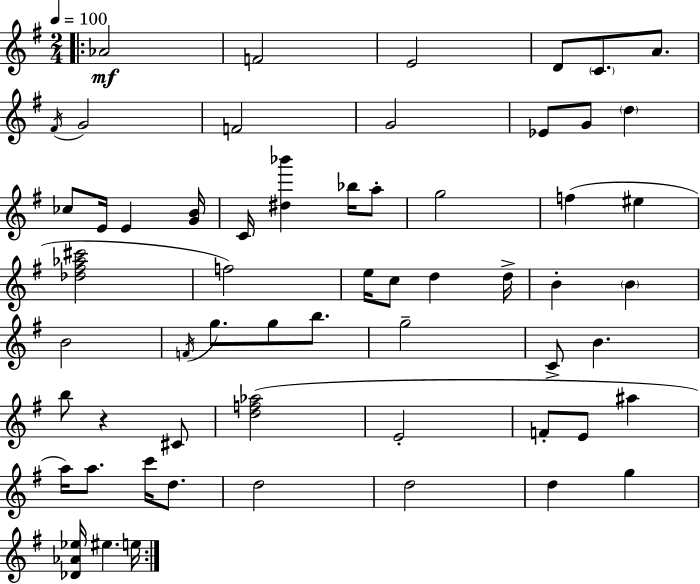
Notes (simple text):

Ab4/h F4/h E4/h D4/e C4/e. A4/e. {F#4/s} G4/h F4/h G4/h Eb4/e G4/e D5/q Cb5/e E4/s E4/q [G4,B4]/s C4/s [D#5,Bb6]/q Bb5/s A5/e G5/h F5/q E#5/q [Db5,F#5,Ab5,C#6]/h F5/h E5/s C5/e D5/q D5/s B4/q B4/q B4/h {F4/s} G5/e. G5/e B5/e. G5/h C4/e B4/q. B5/e R/q C#4/e [D5,F5,Ab5]/h E4/h F4/e E4/e A#5/q A5/s A5/e. C6/s D5/e. D5/h D5/h D5/q G5/q [Db4,Ab4,Eb5]/s E#5/q. E5/s